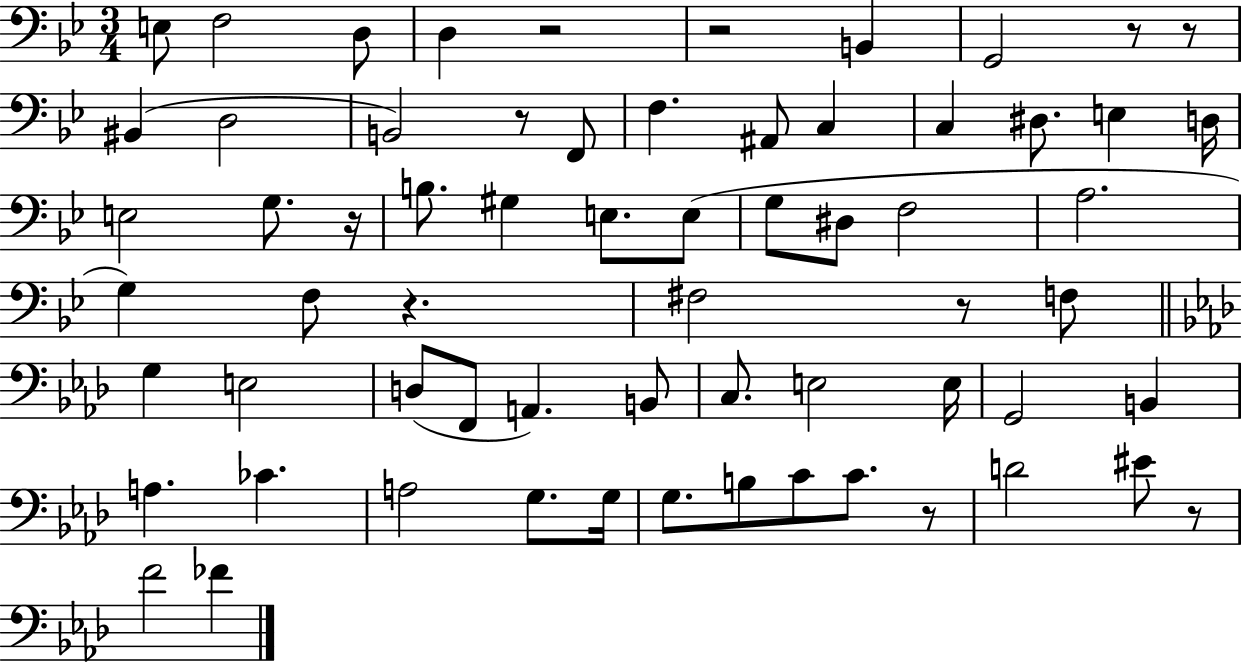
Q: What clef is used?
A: bass